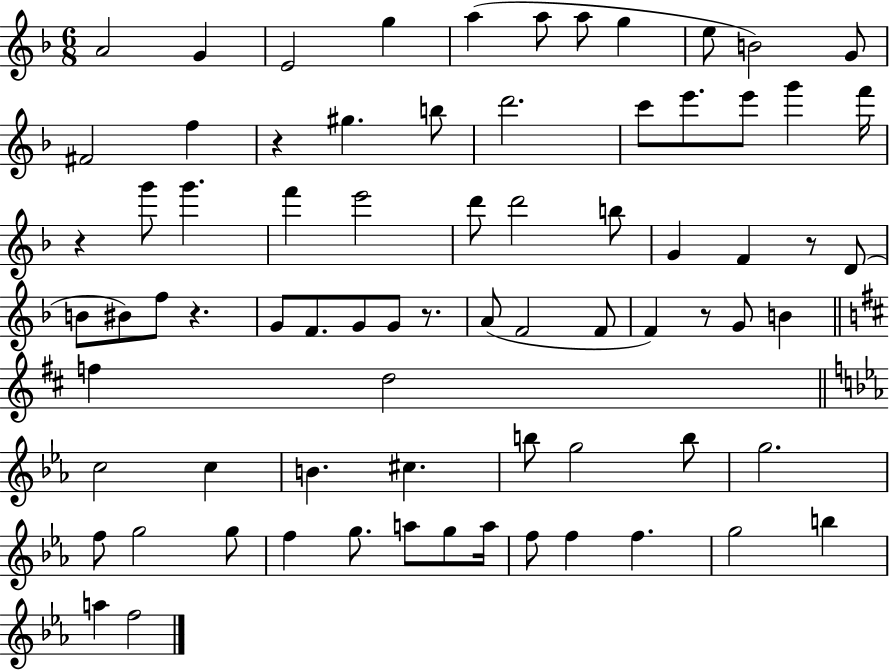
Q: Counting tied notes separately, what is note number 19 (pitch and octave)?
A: E6